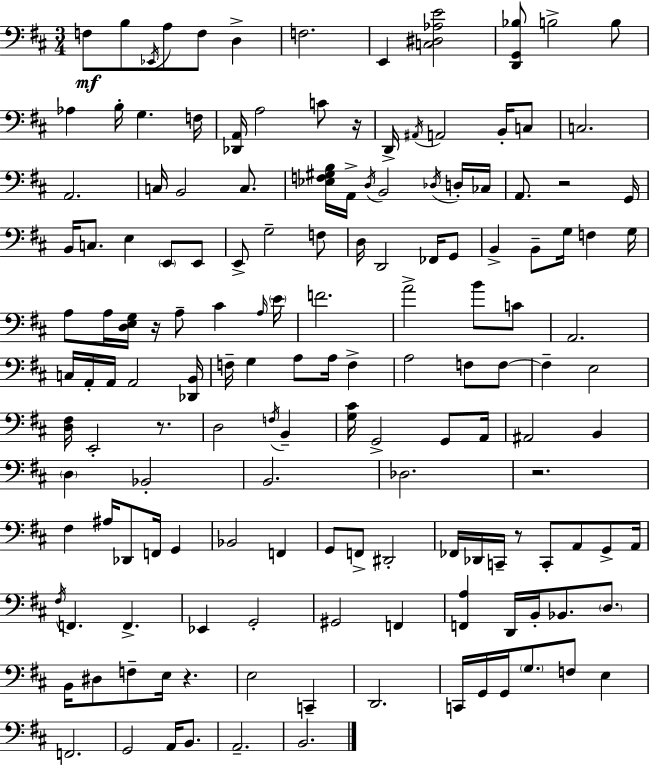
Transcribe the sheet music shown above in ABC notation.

X:1
T:
M:3/4
L:1/8
K:D clef=bass
!mf!=F, B, {/_E,,/2} A, =F, !accent!D,2 | =F,6 | E,,2 [=C,^D,_A,E]4 | [D,,G,,_B,] !accent!=B,4 =B, |
_A,2 .B,/2 G,3 =F,/2 | [_D,,A,,]/2 A,4 =C z/2 | !accent!D,,/2 {/^A,,/2} =A,,4 .B,,/2 =C, | =C,6 |
A,,6 | =C,/2 B,,4 =C,3/2 | [_E,=F,^G,B,]/2 !accent!A,,/2 {/D,/2} B,,4 {/_D,/2} .=D,/2 _C,/2 | A,,3/2 z4 G,,/2 |
B,,/2 =C,3/2 E,2 E,, E,, | !accent!E,, !tenuto!G,4 =F, | D,/2 D,,4 _F,,/2 G,, | !accent!B,,2 !tenuto!B,, G,/2 =F,2 G,/2 |
A, A,/2 [D,E,G,]/2 z/2 !tenuto!A, C2 {A,/2} E/2 | =F6 | !accent!A4 B =C | A,,6 |
=C,/2 .A,,/2 A,,/2 A,,4 [_D,,B,,]/2 | !tenuto!=F,/2 G,2 A, A,/2 !accent!=F,2 | A,4 =F, =F,- | !tenuto!=F,2 E,4 |
[D,F,]/2 .E,,4 z3/2 | D,4 {/=F,/2} !tenuto!B,,2 | [G,C]/2 !accent!G,,4 G,, A,,/2 | ^A,,4 B,,2 |
D,2 ._B,,4 | B,,6 | _D,6 | z6 |
F,2 ^A,/2 _D,, =F,,/2 G,,2 | _B,,4 =F,,2 | G,, !accent!=F,, .^D,,4 | _F,,/2 _D,,/2 !tenuto!=C,,/2 z .=C,, A,, !accent!G,, A,,/2 |
{/F,/2} =F,,3 !accent!=F,,3 | _E,,2 .G,,4 | ^G,,4 =F,,2 | [=F,,A,]2 D,,/2 .B,,/2 _B,,3/2 D,3/2 |
B,,/2 ^D, !tenuto!=F, E,/2 z3 | E,4 !tenuto!=C,,2 | D,,6 | =C,,/2 G,,/2 G,,/2 G,3/2 =F, E,2 |
=F,,6 | G,,4 A,,/2 B,,3/2 | !tenuto!A,,6 | B,,6 |]